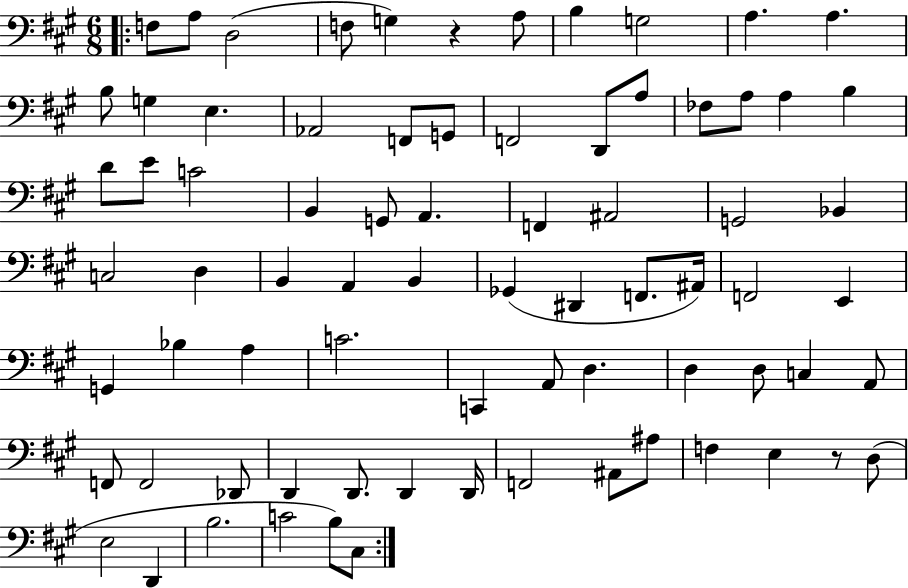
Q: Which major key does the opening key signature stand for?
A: A major